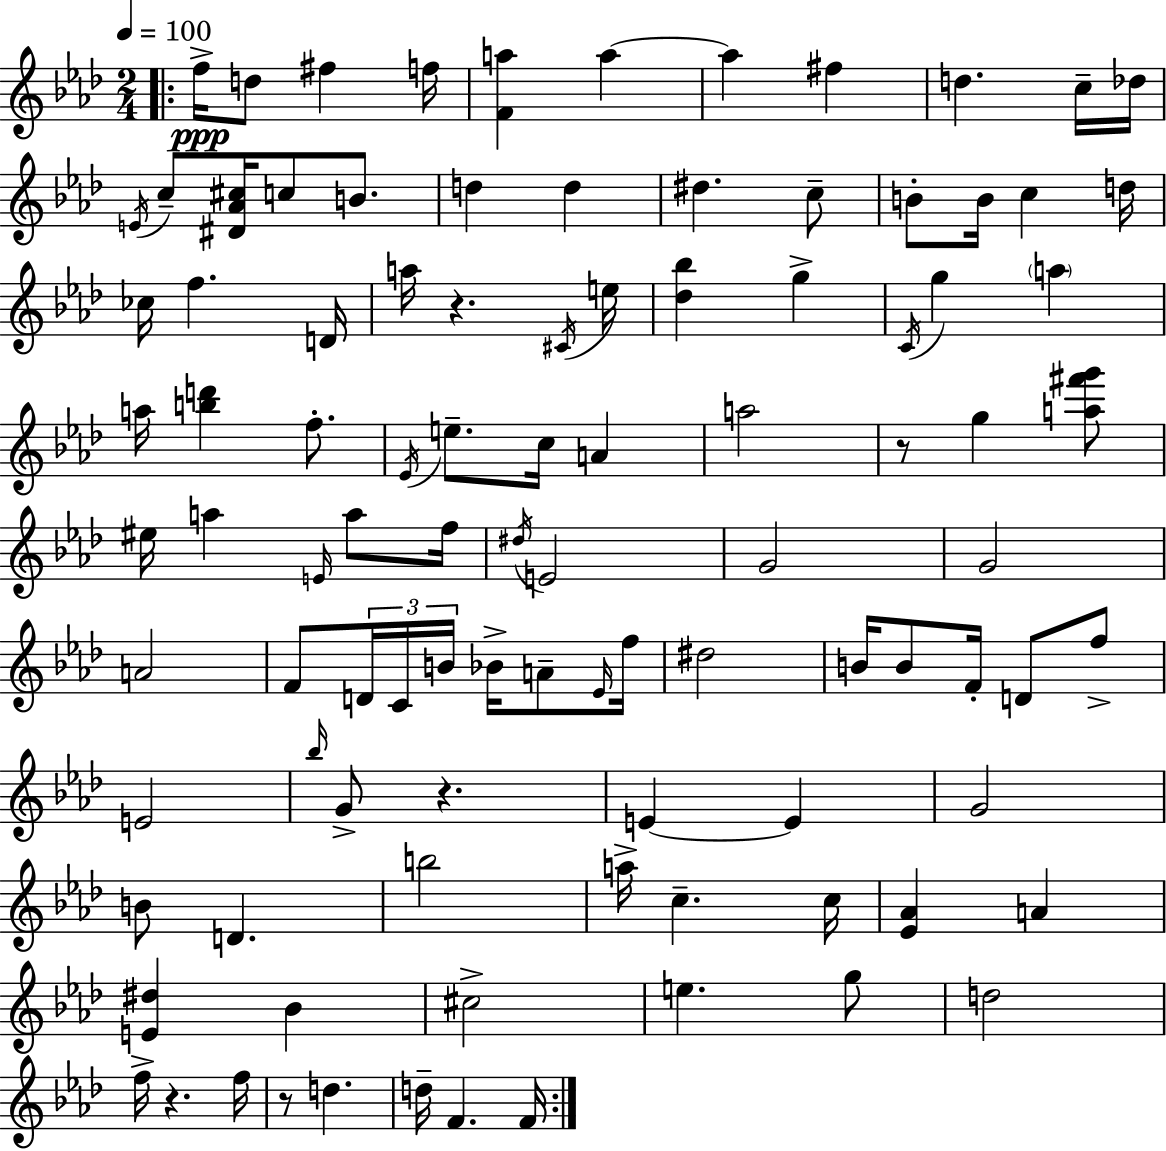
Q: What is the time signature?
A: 2/4